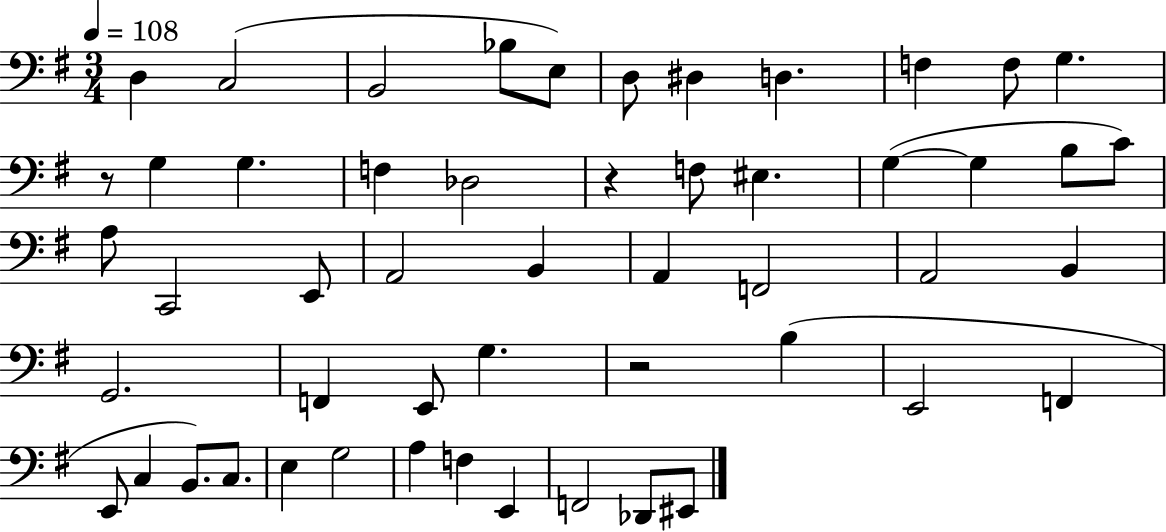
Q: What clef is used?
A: bass